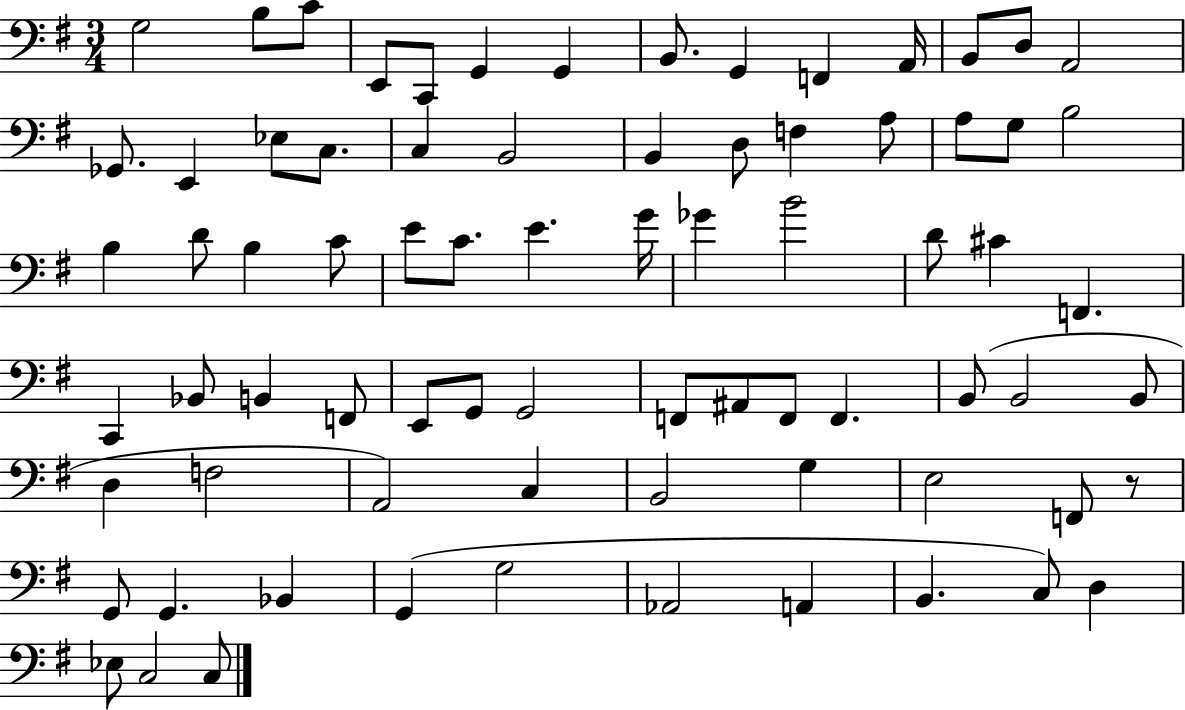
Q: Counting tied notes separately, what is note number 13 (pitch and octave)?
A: D3